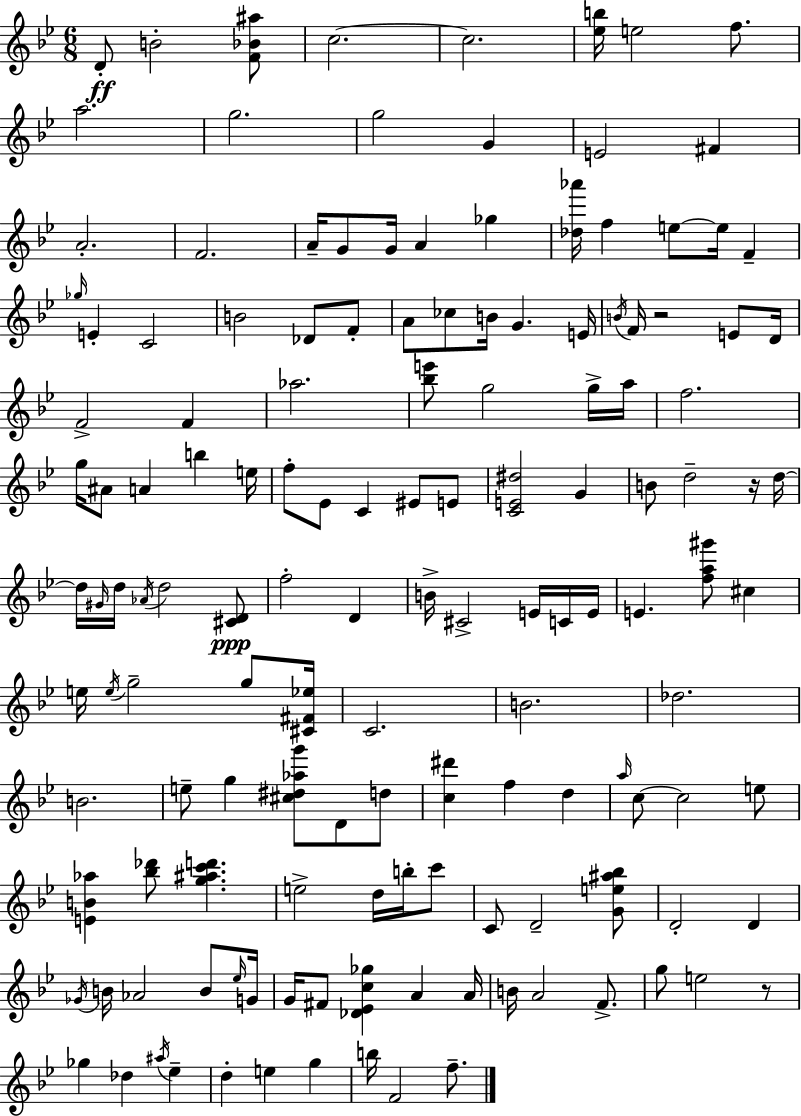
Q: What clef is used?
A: treble